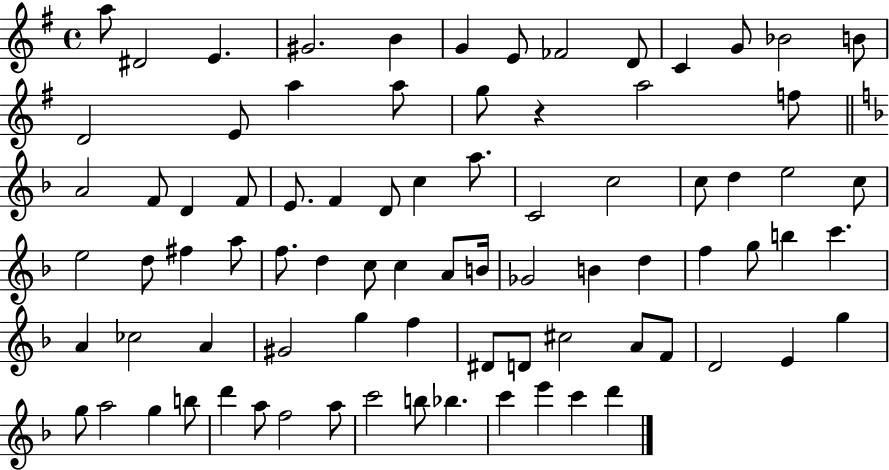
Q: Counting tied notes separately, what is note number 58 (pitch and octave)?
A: F5